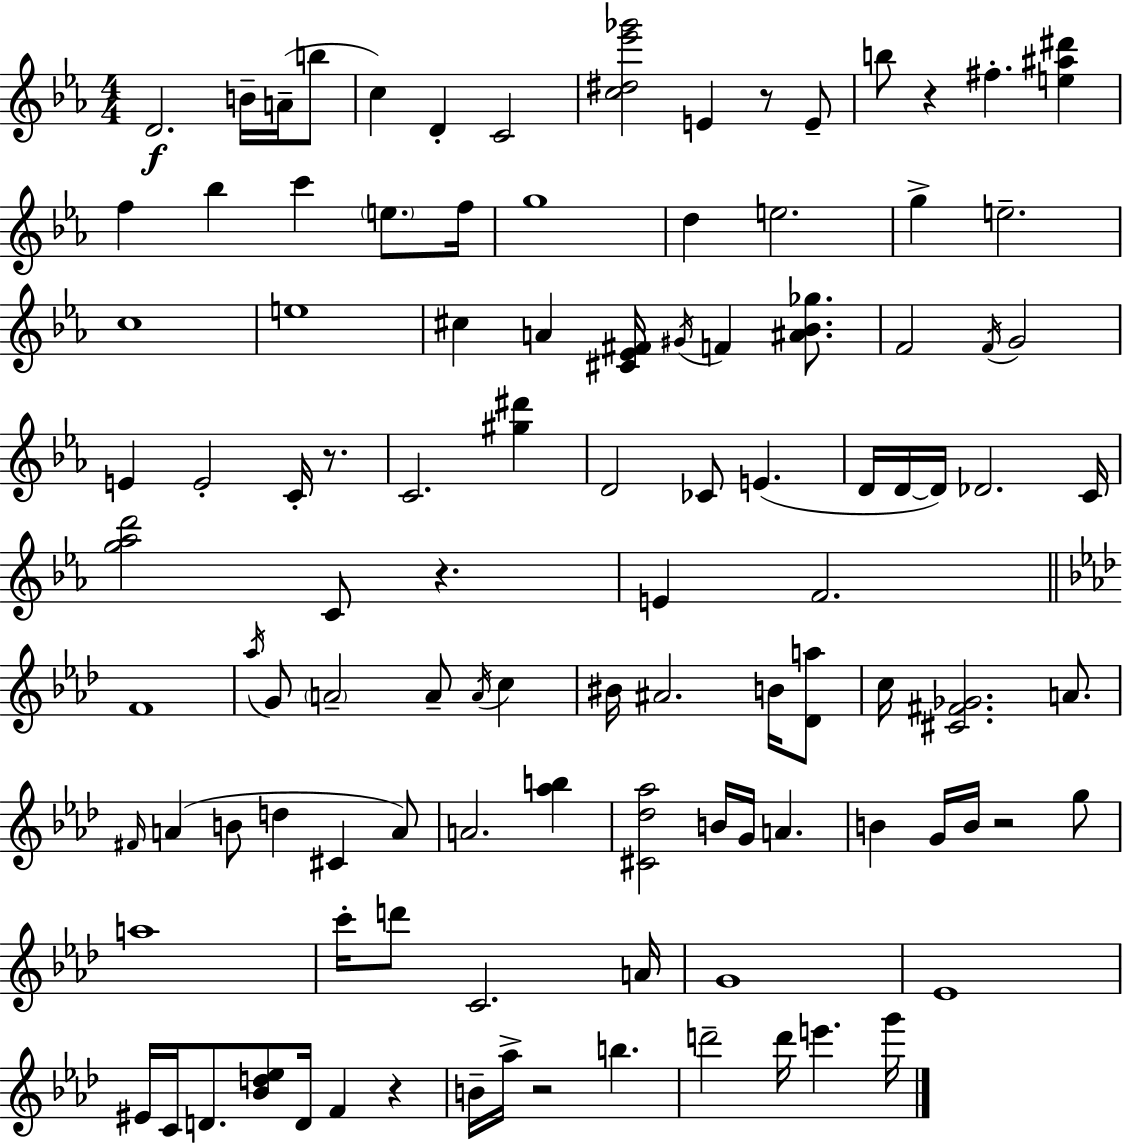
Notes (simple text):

D4/h. B4/s A4/s B5/e C5/q D4/q C4/h [C5,D#5,Eb6,Gb6]/h E4/q R/e E4/e B5/e R/q F#5/q. [E5,A#5,D#6]/q F5/q Bb5/q C6/q E5/e. F5/s G5/w D5/q E5/h. G5/q E5/h. C5/w E5/w C#5/q A4/q [C#4,Eb4,F#4]/s {G#4/s} F4/q [A#4,Bb4,Gb5]/e. F4/h {F4/s} G4/h E4/q E4/h C4/s R/e. C4/h. [G#5,D#6]/q D4/h Cb4/e E4/q. D4/s D4/s D4/s Db4/h. C4/s [G5,Ab5,D6]/h C4/e R/q. E4/q F4/h. F4/w {Ab5/s} G4/e A4/h A4/e {A4/s} C5/q B#4/s A#4/h. B4/s [Db4,A5]/e C5/s [C#4,F#4,Gb4]/h. A4/e. {F#4/s} A4/q B4/e D5/q C#4/q A4/e A4/h. [Ab5,B5]/q [C#4,Db5,Ab5]/h B4/s G4/s A4/q. B4/q G4/s B4/s R/h G5/e A5/w C6/s D6/e C4/h. A4/s G4/w Eb4/w E#4/s C4/s D4/e. [Bb4,D5,Eb5]/e D4/s F4/q R/q B4/s Ab5/s R/h B5/q. D6/h D6/s E6/q. G6/s